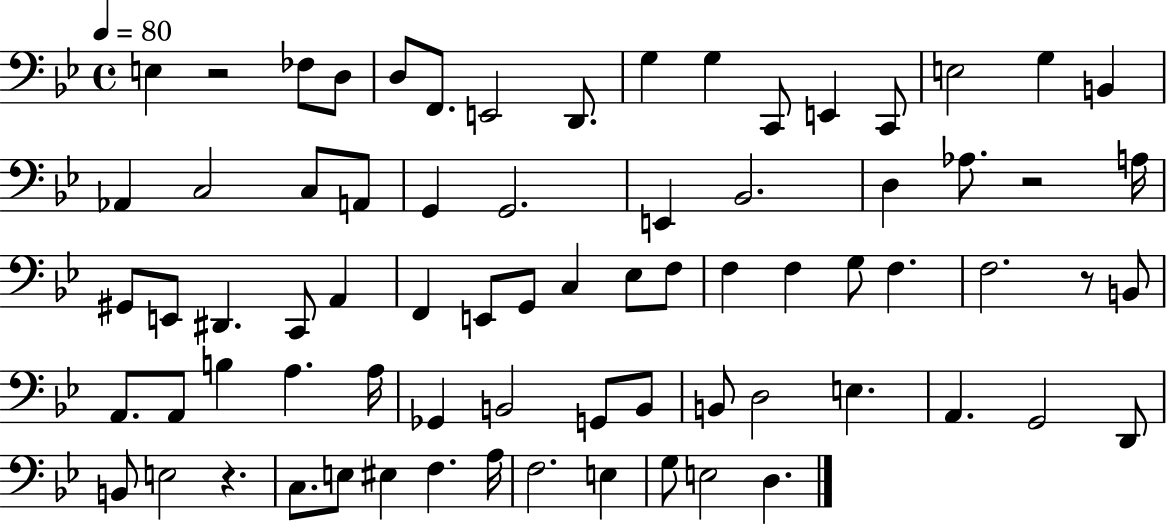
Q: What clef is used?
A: bass